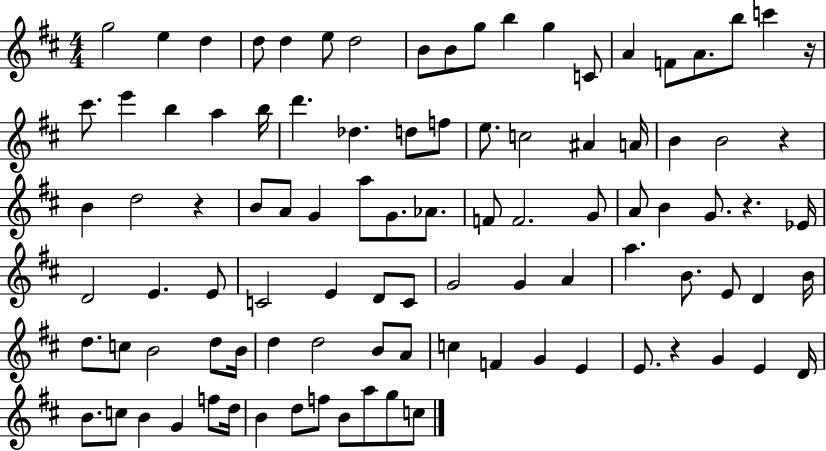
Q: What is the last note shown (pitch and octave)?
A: C5